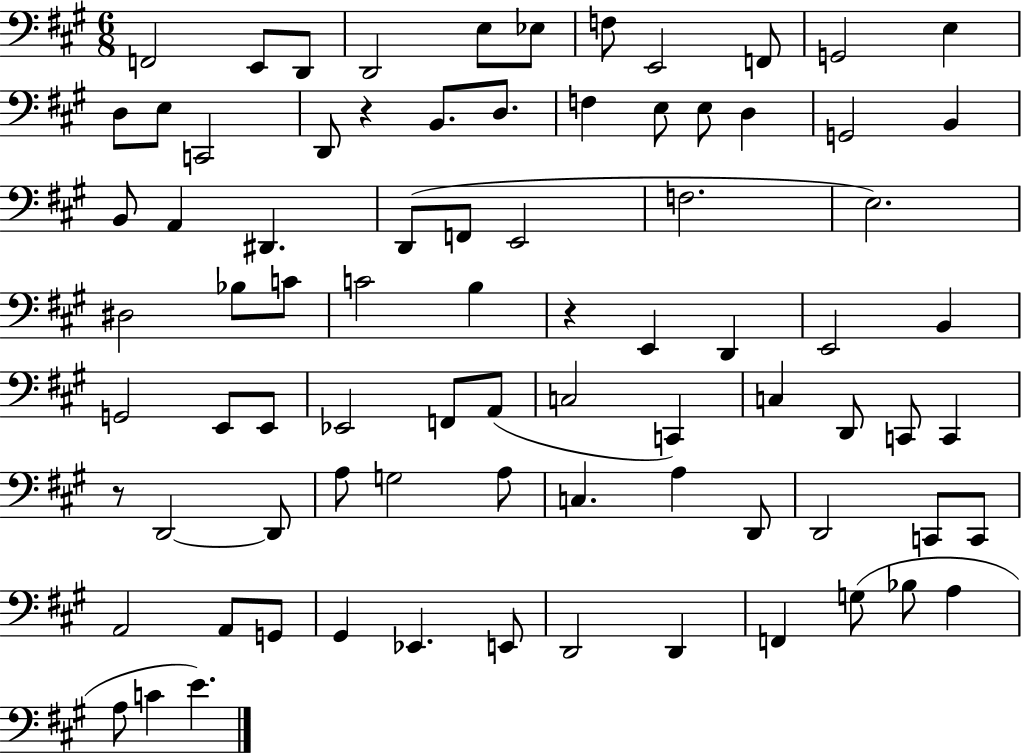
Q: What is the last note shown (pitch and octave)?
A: E4